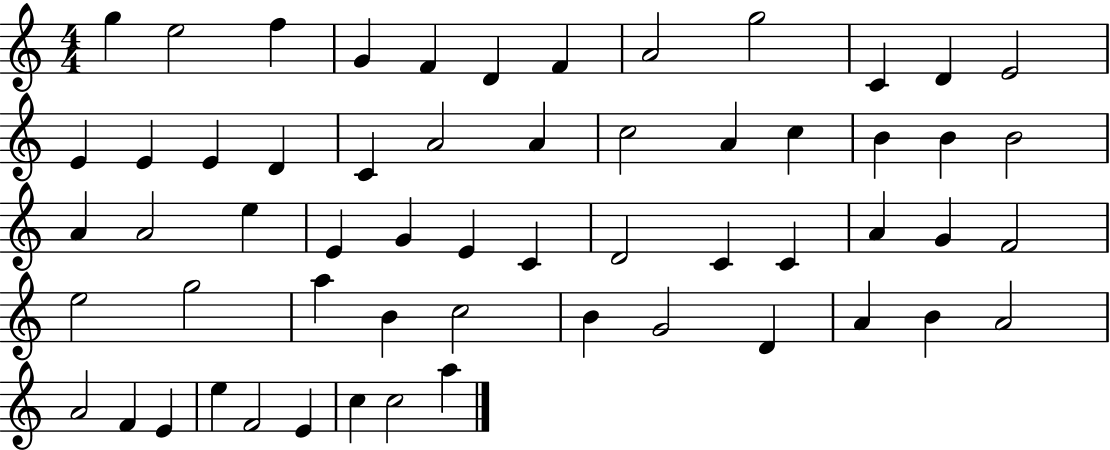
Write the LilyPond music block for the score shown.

{
  \clef treble
  \numericTimeSignature
  \time 4/4
  \key c \major
  g''4 e''2 f''4 | g'4 f'4 d'4 f'4 | a'2 g''2 | c'4 d'4 e'2 | \break e'4 e'4 e'4 d'4 | c'4 a'2 a'4 | c''2 a'4 c''4 | b'4 b'4 b'2 | \break a'4 a'2 e''4 | e'4 g'4 e'4 c'4 | d'2 c'4 c'4 | a'4 g'4 f'2 | \break e''2 g''2 | a''4 b'4 c''2 | b'4 g'2 d'4 | a'4 b'4 a'2 | \break a'2 f'4 e'4 | e''4 f'2 e'4 | c''4 c''2 a''4 | \bar "|."
}